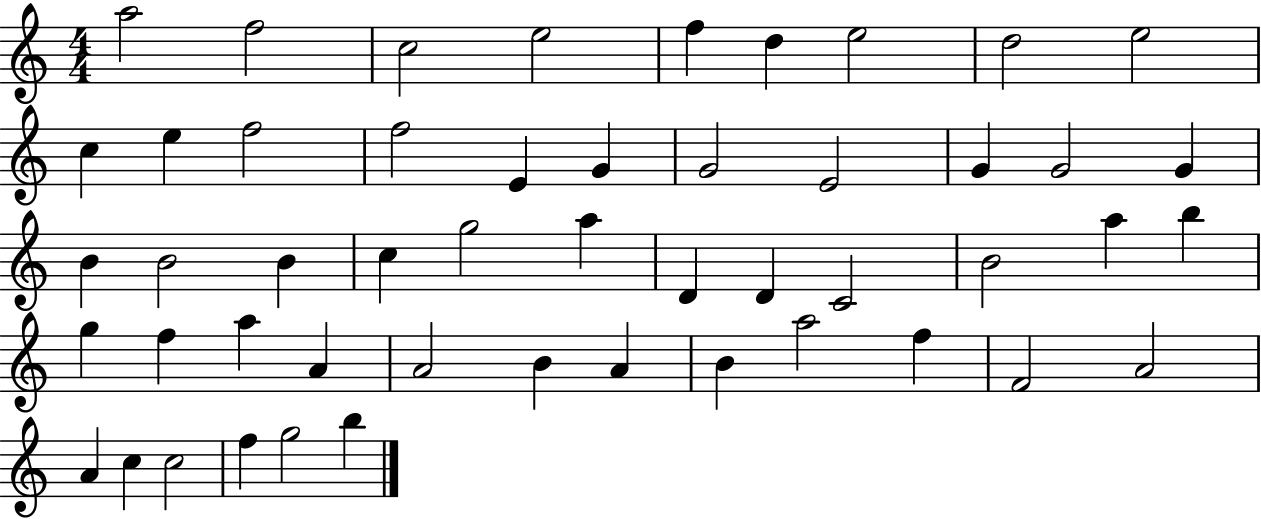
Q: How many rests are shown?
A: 0